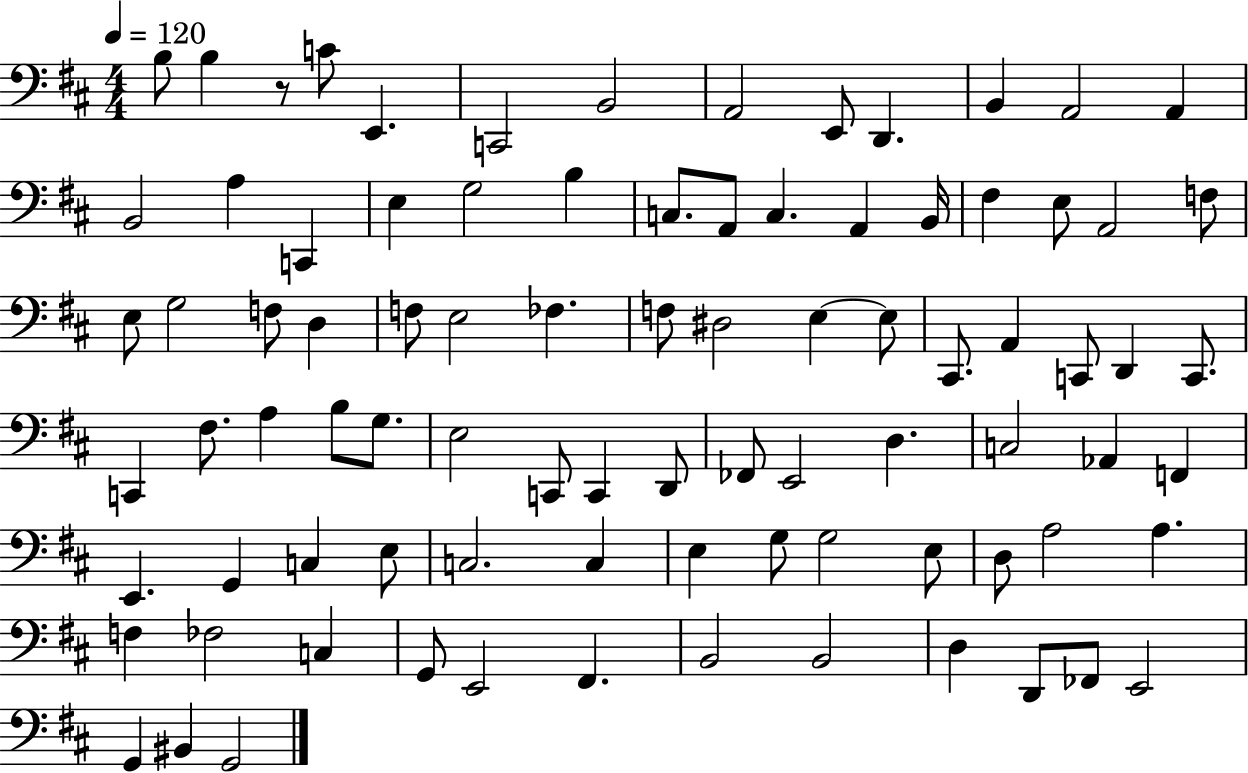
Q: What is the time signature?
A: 4/4